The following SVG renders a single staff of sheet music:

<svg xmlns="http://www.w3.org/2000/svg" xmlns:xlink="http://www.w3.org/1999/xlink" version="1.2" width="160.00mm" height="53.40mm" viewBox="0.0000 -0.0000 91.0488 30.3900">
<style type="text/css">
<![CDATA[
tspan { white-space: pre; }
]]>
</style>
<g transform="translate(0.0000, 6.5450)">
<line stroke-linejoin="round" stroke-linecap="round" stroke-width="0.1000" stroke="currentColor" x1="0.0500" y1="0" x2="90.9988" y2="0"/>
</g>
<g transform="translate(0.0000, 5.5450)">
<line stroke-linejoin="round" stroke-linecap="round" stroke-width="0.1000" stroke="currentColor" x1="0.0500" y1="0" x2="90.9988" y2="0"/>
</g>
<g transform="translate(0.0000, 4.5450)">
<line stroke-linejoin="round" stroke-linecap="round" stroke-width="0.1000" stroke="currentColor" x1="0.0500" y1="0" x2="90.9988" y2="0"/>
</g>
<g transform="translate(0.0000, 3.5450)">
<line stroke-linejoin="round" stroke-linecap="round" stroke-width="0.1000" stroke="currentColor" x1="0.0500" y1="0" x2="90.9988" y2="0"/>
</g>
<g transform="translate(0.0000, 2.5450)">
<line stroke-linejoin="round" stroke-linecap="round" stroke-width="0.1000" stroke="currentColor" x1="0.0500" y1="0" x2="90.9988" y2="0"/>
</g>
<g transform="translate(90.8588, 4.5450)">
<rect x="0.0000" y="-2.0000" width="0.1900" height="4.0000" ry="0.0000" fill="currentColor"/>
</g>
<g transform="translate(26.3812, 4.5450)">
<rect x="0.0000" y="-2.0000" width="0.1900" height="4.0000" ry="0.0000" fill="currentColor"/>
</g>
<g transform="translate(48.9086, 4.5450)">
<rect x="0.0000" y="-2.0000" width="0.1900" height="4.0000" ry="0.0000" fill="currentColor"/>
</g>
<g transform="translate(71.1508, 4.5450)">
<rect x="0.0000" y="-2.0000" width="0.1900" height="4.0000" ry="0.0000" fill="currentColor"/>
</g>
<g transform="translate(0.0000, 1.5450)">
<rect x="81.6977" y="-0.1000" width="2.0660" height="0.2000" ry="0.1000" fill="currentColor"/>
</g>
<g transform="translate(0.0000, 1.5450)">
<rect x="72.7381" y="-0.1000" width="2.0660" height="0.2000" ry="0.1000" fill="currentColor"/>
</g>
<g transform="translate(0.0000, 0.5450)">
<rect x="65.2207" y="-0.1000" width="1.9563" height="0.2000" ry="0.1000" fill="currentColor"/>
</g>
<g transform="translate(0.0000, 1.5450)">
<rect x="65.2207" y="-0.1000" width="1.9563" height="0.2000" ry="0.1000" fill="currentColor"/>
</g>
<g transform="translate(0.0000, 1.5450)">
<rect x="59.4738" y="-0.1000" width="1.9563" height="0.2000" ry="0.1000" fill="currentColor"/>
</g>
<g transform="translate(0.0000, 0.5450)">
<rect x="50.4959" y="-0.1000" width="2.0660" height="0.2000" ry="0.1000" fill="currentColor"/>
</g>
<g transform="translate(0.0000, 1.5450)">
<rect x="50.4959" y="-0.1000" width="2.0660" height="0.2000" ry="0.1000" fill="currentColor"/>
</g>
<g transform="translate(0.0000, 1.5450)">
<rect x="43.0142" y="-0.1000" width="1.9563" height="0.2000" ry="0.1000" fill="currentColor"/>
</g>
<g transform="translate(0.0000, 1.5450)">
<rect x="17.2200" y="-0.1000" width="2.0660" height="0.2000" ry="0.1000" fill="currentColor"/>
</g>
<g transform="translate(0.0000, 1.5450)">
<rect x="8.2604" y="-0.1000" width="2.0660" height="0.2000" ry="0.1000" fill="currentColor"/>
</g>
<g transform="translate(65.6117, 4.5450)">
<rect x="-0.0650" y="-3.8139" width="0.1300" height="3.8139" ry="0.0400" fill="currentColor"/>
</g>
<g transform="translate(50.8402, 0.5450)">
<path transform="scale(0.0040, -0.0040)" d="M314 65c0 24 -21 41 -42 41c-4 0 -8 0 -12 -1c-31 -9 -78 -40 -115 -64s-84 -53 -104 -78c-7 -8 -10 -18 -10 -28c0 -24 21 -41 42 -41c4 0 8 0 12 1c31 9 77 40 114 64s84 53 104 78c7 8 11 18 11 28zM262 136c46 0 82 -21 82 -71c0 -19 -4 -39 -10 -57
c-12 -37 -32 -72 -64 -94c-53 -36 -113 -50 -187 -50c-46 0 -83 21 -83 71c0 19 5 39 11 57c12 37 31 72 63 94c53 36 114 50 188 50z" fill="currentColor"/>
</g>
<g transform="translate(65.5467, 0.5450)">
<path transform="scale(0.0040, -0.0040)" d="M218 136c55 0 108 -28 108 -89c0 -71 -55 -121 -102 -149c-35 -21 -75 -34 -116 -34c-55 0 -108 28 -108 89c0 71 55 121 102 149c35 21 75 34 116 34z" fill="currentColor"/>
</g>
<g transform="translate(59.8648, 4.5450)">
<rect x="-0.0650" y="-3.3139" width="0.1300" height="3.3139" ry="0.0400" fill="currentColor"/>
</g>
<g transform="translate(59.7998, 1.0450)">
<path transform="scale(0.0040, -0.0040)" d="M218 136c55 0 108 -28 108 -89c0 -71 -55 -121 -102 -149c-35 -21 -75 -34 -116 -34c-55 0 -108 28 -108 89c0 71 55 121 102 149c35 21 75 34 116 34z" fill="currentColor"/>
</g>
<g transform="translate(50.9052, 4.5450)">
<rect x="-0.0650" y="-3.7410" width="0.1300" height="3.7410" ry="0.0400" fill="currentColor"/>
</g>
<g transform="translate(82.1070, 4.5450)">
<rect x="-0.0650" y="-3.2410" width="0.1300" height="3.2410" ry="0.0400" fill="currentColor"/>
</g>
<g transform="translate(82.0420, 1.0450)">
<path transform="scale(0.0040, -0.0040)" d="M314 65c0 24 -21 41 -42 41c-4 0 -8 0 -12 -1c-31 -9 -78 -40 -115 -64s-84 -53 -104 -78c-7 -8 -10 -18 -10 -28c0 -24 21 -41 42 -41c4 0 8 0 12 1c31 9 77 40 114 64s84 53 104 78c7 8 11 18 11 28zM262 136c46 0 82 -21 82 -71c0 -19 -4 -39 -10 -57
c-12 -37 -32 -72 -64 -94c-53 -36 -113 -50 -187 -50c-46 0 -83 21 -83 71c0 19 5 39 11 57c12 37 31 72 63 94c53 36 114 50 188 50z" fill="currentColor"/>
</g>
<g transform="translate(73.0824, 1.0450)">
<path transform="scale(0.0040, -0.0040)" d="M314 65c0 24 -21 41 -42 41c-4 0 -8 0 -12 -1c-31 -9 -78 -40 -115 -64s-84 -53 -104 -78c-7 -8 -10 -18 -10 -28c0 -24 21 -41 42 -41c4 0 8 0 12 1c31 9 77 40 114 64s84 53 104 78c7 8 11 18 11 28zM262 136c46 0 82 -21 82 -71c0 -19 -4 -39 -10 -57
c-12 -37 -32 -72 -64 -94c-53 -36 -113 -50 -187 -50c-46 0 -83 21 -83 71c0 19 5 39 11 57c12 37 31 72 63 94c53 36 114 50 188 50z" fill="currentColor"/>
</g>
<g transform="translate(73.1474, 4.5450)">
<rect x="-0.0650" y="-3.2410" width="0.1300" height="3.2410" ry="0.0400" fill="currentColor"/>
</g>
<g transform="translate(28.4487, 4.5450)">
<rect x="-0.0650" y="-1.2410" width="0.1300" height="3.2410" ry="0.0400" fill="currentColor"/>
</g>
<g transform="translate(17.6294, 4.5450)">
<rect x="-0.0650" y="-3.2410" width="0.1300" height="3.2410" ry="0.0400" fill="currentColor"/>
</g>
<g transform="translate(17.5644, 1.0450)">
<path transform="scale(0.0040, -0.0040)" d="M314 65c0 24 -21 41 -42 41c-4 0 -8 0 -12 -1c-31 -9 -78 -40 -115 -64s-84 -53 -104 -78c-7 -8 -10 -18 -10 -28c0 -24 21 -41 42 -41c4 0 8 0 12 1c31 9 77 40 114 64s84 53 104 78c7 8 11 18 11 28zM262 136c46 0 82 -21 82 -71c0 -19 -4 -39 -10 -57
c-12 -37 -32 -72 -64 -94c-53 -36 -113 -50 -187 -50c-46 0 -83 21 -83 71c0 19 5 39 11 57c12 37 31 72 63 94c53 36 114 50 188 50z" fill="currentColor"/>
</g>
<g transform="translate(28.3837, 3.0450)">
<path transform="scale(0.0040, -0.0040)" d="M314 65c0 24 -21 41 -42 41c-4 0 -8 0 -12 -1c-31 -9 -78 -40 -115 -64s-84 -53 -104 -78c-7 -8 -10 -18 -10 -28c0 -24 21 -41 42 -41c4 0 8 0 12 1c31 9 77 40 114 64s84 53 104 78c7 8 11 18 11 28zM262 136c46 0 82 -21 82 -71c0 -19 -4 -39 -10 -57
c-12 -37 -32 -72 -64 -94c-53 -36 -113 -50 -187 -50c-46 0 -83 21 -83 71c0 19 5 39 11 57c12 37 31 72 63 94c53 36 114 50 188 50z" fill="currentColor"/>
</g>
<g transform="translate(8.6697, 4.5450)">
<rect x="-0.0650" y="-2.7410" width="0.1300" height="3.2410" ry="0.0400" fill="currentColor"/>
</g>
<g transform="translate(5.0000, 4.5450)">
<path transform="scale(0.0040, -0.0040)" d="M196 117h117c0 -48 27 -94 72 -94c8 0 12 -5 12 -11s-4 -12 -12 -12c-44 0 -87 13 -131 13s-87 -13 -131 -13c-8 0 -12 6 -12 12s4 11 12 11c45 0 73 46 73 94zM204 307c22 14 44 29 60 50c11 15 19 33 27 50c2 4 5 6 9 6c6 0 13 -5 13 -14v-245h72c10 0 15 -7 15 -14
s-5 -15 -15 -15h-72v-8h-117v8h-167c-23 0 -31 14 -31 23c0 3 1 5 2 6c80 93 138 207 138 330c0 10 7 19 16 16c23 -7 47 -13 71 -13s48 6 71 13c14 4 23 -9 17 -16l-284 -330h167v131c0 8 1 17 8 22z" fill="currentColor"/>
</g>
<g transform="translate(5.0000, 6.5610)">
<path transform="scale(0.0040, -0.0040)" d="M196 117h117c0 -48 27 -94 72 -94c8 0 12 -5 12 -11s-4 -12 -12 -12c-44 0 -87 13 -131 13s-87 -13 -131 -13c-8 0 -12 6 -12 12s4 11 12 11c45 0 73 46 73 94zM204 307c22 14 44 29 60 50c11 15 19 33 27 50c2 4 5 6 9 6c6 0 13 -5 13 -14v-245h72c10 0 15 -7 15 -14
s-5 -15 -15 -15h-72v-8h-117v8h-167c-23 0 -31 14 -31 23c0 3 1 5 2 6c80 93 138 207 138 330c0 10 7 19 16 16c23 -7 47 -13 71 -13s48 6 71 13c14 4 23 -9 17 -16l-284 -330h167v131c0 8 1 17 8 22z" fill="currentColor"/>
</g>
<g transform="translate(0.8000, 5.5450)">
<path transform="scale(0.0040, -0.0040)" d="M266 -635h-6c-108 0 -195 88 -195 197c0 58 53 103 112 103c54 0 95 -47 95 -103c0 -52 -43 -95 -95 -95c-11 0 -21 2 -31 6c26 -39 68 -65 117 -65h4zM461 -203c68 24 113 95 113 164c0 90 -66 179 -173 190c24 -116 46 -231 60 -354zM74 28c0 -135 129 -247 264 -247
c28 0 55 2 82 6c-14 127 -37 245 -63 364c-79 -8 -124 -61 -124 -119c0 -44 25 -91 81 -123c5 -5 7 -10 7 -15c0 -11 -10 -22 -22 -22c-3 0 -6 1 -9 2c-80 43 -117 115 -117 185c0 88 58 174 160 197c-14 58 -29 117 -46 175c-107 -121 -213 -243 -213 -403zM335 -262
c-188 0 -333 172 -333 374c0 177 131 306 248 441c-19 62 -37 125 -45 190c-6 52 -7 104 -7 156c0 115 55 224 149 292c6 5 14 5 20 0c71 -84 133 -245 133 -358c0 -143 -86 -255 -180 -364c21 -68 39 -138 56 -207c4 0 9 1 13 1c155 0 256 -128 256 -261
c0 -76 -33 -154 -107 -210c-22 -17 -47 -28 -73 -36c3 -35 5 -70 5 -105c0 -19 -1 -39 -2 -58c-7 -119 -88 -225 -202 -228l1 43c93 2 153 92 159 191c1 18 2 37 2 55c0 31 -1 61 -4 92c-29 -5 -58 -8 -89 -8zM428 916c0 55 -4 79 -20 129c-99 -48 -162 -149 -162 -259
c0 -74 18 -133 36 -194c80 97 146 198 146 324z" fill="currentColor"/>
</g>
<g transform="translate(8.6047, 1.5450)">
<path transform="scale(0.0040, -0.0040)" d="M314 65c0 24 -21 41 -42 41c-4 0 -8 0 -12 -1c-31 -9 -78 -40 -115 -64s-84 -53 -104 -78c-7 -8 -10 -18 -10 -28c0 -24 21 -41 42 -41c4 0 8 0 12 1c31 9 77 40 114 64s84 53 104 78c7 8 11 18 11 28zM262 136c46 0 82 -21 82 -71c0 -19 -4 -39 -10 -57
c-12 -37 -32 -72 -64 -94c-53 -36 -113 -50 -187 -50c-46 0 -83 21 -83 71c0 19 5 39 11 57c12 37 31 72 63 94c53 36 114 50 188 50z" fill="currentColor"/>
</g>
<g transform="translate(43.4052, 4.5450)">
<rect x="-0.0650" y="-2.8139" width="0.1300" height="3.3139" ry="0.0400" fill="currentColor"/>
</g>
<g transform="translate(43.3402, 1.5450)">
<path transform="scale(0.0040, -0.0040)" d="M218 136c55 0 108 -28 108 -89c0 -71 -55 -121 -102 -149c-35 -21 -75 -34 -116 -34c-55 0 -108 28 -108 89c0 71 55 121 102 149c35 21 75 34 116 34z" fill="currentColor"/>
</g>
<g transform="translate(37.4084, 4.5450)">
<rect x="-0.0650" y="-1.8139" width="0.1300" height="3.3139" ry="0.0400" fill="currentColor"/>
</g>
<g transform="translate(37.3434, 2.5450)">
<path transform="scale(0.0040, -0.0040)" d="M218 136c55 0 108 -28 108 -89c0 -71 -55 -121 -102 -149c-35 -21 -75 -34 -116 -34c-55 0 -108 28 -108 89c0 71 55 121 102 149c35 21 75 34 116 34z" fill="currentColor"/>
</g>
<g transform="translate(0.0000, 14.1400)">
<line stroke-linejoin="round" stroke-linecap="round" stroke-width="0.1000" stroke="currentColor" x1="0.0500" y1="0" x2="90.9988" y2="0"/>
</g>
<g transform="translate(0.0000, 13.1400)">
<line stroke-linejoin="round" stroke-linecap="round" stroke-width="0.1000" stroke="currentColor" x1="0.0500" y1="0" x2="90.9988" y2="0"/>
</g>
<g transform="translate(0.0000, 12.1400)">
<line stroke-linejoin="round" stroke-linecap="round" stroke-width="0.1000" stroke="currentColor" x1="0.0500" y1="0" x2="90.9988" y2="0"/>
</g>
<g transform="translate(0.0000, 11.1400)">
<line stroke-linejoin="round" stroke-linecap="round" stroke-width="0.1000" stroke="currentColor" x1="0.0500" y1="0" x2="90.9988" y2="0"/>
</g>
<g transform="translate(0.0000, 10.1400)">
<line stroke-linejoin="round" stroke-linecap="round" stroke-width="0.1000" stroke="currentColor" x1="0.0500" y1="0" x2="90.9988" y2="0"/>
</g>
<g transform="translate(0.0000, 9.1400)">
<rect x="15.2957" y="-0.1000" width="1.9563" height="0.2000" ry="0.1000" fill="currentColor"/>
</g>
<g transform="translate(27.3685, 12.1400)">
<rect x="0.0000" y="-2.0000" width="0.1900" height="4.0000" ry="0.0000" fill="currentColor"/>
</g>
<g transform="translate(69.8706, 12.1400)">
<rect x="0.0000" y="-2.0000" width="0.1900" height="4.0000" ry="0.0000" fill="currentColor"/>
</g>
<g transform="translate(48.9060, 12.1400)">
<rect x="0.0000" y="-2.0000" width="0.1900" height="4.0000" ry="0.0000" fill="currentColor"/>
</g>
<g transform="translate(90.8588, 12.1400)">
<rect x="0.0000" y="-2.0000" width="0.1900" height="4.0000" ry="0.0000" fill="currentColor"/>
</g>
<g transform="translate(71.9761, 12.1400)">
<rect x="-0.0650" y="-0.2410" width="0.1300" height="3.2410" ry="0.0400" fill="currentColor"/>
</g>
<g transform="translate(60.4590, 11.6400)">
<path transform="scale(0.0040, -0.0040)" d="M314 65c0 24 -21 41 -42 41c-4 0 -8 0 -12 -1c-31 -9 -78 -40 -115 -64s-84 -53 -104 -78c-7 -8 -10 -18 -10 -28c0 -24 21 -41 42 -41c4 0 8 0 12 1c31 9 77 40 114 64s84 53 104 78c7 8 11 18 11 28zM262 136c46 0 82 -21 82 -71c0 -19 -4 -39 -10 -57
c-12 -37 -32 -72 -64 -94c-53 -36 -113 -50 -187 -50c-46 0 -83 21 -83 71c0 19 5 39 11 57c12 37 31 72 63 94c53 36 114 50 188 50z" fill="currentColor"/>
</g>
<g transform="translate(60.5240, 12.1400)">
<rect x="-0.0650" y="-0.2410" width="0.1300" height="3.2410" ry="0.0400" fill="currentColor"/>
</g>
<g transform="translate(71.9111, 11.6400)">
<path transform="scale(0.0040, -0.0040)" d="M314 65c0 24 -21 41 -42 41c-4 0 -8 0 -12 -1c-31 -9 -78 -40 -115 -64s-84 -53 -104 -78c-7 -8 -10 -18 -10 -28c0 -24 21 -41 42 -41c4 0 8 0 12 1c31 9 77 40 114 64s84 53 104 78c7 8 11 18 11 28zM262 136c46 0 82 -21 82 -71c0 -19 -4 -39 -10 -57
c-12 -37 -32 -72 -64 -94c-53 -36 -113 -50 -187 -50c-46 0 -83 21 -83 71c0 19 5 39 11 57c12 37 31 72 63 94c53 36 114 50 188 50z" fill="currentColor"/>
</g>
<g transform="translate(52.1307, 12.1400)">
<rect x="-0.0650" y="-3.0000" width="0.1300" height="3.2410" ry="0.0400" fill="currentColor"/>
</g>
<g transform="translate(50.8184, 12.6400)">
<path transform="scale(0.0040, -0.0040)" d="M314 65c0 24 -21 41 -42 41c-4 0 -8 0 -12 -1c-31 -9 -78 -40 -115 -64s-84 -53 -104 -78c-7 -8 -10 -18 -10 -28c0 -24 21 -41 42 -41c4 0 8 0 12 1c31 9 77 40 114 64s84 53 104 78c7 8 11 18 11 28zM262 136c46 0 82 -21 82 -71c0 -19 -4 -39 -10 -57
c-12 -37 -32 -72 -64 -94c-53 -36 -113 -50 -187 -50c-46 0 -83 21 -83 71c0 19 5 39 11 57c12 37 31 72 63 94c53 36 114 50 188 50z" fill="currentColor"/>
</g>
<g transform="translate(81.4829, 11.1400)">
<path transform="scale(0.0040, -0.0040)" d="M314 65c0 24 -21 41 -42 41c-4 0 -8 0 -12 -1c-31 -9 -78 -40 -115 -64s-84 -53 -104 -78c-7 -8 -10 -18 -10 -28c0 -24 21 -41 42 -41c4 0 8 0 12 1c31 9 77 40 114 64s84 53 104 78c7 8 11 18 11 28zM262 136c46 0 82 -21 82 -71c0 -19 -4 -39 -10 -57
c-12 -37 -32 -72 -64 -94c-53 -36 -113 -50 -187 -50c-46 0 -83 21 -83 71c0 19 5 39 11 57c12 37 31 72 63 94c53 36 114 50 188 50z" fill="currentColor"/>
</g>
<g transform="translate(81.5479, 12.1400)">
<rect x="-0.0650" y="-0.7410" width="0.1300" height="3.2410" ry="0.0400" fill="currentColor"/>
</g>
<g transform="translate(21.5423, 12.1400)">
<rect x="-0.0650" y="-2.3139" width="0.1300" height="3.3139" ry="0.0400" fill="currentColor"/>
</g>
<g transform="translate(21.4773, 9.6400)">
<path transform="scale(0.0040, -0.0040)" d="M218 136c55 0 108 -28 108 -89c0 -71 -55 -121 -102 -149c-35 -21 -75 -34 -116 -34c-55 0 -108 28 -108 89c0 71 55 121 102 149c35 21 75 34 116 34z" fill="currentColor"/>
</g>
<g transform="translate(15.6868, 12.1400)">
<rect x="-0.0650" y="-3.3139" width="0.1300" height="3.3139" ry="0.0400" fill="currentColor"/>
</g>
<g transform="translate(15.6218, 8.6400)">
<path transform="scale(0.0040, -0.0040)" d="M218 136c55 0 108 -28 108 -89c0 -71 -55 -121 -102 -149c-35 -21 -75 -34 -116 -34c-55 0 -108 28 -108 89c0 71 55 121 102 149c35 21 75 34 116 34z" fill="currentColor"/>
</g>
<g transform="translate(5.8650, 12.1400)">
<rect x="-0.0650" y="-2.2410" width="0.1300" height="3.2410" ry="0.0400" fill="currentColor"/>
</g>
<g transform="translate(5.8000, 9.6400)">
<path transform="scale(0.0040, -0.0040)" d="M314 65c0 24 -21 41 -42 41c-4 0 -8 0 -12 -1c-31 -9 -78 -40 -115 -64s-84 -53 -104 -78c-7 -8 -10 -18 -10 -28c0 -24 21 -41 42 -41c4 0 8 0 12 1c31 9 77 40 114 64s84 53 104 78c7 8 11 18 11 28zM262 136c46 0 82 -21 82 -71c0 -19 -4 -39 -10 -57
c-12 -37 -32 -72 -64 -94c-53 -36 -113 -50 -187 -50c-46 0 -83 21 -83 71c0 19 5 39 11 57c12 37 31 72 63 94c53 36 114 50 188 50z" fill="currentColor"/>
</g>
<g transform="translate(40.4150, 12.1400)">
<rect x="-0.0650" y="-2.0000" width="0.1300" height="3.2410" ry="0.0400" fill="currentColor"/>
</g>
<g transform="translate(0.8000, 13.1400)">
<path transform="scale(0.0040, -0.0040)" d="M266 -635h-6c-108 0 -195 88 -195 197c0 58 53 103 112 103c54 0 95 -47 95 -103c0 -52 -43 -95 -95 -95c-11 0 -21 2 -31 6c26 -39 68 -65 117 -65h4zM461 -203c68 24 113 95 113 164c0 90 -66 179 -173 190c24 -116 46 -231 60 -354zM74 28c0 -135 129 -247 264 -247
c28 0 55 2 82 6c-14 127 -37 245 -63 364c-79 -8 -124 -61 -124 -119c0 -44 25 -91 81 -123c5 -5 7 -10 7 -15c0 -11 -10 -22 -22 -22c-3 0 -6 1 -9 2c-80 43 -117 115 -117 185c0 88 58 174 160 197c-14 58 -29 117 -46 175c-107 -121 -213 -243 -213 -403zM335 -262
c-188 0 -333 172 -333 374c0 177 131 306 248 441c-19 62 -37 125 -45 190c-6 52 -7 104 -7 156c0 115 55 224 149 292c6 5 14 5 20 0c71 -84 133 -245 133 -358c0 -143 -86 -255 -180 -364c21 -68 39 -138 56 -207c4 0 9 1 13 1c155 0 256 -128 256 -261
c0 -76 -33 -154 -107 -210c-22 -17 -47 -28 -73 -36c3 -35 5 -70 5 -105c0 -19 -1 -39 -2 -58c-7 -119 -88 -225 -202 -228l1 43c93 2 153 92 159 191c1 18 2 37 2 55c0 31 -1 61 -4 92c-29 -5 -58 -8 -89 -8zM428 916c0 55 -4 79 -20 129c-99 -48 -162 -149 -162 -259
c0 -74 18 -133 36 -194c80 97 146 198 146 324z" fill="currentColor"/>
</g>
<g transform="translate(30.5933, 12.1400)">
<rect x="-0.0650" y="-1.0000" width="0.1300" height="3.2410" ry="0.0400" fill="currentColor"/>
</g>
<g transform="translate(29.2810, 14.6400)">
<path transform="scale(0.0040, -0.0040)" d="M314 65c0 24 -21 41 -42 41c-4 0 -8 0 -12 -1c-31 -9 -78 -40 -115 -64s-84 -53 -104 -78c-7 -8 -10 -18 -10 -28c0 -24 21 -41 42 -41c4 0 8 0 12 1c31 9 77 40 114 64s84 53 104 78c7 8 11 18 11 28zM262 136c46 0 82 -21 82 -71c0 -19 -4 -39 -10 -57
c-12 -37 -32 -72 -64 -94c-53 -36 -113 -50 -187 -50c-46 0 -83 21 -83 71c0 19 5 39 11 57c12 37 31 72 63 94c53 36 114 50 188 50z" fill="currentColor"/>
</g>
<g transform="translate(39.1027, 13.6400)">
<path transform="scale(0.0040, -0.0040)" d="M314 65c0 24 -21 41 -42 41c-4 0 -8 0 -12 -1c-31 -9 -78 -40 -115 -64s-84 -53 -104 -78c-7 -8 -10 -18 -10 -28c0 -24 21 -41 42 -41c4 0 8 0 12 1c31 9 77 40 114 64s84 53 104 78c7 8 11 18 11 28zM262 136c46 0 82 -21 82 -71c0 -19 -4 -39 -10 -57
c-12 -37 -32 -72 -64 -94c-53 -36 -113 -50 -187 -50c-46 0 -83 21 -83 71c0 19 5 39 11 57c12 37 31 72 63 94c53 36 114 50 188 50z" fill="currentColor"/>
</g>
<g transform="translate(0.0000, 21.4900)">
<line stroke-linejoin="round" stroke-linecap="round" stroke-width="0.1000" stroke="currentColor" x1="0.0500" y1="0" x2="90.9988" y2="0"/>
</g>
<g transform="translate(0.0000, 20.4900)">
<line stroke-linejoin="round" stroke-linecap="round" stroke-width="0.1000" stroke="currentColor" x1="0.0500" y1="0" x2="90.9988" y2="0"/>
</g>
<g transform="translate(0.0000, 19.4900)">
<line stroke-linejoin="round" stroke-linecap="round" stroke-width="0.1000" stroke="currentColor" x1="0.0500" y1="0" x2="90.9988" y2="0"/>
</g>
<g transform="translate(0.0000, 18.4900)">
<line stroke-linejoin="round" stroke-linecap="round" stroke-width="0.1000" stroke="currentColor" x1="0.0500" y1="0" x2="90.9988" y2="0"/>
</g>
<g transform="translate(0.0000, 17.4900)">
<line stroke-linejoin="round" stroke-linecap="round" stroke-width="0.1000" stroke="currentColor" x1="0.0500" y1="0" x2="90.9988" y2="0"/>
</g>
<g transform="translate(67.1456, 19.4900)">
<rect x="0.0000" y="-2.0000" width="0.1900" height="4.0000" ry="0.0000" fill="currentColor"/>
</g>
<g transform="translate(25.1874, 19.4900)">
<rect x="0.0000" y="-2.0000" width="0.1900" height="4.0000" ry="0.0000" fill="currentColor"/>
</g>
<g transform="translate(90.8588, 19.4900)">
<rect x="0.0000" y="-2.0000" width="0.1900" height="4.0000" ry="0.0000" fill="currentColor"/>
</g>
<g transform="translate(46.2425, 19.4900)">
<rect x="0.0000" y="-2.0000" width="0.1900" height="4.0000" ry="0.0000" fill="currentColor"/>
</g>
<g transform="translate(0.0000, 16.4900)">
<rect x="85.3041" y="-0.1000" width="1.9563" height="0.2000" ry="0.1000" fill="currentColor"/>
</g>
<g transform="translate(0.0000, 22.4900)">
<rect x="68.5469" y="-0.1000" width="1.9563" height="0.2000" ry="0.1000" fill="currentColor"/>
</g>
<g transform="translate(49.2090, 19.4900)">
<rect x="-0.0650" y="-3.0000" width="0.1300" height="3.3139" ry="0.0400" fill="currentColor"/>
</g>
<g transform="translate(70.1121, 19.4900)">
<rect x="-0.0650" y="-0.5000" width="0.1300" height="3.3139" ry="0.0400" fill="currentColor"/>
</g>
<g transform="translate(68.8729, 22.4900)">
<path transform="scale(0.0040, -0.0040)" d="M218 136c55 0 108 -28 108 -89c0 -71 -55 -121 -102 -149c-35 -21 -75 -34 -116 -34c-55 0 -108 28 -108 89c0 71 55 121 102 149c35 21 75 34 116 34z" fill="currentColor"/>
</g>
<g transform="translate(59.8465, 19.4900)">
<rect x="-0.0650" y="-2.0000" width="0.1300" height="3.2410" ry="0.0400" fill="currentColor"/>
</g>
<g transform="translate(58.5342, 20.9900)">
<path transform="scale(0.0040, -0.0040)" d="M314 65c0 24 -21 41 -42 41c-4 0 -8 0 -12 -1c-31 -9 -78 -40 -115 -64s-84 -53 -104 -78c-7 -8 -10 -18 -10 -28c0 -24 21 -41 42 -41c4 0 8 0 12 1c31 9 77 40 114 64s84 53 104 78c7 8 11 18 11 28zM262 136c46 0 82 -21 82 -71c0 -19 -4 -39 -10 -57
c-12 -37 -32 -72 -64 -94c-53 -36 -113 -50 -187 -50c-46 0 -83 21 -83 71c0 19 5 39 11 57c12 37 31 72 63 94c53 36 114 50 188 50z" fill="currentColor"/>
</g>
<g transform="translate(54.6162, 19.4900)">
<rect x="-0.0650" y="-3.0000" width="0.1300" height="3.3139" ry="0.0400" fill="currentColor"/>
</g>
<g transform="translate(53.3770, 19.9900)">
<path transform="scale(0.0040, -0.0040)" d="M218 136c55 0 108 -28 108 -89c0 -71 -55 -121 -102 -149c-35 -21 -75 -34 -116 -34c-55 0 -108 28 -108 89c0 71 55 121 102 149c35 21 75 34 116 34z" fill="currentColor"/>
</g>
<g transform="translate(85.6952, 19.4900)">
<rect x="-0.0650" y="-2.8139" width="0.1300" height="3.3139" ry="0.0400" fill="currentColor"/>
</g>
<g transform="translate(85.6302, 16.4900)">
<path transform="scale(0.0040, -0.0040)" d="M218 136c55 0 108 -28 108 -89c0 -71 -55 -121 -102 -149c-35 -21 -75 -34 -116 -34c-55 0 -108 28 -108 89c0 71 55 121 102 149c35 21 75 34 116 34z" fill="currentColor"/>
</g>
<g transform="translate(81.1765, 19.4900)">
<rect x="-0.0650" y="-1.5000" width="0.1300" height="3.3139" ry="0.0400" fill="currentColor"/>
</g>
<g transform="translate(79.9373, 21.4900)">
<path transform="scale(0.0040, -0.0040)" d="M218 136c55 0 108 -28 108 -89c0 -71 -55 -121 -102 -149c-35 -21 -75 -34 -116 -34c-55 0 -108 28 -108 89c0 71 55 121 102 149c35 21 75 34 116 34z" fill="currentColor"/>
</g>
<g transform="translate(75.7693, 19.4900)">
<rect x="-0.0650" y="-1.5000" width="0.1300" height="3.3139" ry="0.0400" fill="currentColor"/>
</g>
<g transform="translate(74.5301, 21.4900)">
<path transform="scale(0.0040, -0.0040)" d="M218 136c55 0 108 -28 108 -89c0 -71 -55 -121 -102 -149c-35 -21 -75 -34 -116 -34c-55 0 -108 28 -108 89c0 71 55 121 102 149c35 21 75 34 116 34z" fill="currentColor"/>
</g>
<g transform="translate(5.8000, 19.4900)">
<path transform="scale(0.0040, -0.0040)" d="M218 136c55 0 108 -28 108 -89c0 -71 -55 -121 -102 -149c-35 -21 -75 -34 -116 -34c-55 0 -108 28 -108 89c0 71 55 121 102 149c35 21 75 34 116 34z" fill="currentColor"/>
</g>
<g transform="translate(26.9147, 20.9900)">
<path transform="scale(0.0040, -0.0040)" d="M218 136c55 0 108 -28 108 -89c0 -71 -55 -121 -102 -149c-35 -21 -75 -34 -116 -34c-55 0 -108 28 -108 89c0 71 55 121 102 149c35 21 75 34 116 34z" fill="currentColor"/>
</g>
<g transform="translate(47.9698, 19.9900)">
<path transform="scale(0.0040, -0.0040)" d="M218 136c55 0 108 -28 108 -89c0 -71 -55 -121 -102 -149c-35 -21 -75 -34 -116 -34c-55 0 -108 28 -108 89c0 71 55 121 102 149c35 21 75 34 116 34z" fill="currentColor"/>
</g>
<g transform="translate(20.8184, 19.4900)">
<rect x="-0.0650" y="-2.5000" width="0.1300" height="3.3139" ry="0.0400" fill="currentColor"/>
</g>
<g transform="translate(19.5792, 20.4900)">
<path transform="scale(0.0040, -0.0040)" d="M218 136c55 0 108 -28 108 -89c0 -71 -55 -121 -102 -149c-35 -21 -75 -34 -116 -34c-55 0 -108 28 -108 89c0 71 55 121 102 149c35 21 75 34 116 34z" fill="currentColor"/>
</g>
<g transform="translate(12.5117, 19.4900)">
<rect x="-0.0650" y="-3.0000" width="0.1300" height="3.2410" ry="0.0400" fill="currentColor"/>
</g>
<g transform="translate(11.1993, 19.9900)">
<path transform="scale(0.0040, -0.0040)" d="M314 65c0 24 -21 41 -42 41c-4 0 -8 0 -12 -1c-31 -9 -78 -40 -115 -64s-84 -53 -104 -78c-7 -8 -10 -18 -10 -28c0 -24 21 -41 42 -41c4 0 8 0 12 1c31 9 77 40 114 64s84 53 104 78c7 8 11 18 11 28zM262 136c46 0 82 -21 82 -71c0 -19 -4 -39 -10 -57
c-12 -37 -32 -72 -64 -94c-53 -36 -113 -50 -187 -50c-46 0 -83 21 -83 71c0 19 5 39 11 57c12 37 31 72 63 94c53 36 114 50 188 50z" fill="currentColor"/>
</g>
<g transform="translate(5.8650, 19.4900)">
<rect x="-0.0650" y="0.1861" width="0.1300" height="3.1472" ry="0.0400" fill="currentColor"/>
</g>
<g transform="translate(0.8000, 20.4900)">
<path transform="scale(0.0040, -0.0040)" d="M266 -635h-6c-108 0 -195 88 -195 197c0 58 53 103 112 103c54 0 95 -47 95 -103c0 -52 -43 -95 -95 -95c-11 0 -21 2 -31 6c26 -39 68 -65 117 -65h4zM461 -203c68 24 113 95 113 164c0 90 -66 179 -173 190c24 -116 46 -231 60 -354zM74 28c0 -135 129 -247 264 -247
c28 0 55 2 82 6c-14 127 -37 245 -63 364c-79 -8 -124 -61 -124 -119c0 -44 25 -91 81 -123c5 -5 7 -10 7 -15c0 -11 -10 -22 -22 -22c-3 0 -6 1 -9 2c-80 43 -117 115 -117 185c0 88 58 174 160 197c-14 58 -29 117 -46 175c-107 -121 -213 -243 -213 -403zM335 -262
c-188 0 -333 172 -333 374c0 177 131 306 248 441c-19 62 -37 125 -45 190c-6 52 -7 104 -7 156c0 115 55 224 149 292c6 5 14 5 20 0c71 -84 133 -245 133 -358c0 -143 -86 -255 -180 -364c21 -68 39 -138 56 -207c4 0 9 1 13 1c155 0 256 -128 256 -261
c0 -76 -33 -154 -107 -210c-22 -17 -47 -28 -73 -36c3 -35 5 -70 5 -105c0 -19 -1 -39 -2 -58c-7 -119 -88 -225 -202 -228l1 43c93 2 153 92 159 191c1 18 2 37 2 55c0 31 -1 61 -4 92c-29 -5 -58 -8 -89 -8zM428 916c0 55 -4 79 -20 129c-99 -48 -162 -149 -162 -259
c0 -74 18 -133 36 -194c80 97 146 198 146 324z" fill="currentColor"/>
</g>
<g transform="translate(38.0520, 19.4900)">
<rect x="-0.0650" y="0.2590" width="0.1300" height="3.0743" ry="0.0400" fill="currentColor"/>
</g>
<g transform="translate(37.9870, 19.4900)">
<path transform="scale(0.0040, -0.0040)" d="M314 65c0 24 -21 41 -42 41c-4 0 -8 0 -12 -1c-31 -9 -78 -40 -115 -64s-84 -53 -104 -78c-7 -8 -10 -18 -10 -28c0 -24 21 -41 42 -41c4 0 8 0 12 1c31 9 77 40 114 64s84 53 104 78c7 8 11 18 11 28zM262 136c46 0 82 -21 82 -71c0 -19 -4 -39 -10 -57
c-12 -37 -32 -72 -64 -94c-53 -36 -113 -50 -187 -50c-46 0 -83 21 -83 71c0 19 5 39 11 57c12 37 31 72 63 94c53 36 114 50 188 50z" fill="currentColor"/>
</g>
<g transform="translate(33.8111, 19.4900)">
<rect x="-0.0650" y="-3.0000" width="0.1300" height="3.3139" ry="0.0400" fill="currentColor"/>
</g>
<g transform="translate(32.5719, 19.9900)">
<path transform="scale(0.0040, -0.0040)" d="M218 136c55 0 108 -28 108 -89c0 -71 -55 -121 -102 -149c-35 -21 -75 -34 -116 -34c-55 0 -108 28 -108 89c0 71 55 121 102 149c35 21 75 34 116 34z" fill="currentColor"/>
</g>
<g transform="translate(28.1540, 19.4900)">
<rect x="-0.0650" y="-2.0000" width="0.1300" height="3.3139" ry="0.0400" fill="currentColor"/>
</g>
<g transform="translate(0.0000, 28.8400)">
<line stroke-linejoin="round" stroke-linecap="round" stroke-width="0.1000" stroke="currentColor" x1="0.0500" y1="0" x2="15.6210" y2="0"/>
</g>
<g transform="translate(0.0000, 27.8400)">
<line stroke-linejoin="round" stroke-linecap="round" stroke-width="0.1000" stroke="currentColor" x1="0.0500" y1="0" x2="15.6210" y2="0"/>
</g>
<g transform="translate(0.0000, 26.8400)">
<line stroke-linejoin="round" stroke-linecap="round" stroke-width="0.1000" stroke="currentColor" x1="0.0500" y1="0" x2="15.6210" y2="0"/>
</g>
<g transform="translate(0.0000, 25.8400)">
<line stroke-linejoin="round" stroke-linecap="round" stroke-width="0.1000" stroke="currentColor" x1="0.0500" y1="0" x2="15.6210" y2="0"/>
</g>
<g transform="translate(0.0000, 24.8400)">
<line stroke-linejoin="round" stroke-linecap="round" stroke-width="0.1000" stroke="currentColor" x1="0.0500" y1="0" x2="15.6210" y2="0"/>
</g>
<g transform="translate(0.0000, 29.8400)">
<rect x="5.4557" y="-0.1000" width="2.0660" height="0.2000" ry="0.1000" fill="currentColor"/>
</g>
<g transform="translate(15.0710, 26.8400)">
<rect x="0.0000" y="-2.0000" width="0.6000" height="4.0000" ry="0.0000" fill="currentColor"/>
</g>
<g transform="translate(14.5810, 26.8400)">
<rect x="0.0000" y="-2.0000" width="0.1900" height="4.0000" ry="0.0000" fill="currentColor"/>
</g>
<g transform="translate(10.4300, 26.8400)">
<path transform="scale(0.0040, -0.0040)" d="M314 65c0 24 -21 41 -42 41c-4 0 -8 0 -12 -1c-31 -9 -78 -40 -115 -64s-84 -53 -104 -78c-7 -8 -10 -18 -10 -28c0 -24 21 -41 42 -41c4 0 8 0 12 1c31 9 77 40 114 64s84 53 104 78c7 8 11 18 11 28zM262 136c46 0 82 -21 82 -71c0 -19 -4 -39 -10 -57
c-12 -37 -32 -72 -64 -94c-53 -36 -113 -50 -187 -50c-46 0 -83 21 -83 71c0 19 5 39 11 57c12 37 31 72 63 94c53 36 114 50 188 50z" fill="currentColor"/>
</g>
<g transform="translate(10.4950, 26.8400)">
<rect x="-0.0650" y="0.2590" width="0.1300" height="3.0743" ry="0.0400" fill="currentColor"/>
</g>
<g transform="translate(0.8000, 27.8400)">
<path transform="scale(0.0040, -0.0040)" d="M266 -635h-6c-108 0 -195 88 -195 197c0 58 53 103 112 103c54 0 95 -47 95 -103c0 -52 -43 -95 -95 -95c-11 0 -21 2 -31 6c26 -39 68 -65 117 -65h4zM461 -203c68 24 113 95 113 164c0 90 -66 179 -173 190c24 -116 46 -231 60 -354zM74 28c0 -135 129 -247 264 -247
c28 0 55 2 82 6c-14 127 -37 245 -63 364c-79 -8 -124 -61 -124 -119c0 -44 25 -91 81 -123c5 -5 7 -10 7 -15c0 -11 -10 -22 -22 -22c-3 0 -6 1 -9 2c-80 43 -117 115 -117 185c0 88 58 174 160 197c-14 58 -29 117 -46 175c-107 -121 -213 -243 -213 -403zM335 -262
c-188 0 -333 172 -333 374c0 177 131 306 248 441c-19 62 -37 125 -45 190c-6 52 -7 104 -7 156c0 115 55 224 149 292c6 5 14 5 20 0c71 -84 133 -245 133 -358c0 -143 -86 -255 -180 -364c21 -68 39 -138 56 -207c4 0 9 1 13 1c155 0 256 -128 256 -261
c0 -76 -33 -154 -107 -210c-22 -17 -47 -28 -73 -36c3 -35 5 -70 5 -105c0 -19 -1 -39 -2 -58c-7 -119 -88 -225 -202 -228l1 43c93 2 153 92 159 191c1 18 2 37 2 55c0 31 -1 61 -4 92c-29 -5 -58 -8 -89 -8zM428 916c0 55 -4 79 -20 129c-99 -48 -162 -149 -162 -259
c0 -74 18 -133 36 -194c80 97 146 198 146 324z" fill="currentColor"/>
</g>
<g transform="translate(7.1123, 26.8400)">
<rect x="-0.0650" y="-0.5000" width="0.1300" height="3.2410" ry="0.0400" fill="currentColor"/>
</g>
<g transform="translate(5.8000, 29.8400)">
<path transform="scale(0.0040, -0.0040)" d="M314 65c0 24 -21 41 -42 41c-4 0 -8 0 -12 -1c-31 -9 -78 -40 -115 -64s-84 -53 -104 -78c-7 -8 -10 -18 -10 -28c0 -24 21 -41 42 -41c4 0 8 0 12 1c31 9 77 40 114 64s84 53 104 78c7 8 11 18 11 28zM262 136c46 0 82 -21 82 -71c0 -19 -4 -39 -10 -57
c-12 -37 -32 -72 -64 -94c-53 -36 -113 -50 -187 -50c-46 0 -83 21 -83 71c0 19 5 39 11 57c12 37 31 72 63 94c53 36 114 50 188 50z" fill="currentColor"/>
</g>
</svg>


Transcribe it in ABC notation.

X:1
T:
M:4/4
L:1/8
K:C
a4 b4 | e4 f2 a2 | c'4 b2 c'2 | b4 b4 |
g4 b2 g2 | D4 F4 | A4 c4 | c4 d4 |
B2 A4 G2 | F2 A2 B4 | A2 A2 F4 | C2 E2 E2 a2 |
C4 B4 |]